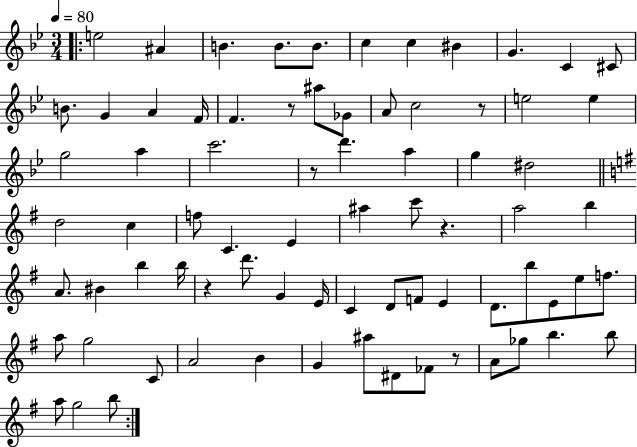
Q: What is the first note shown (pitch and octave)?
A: E5